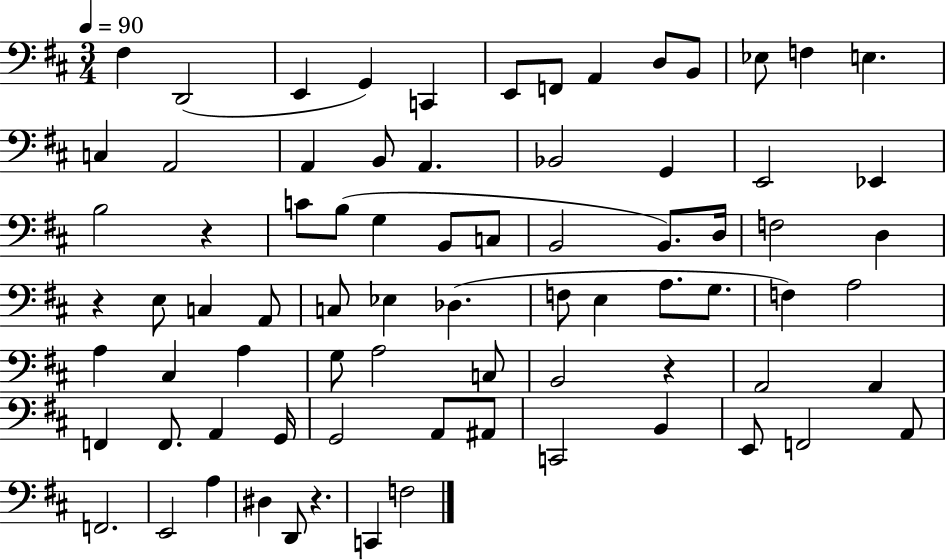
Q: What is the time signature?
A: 3/4